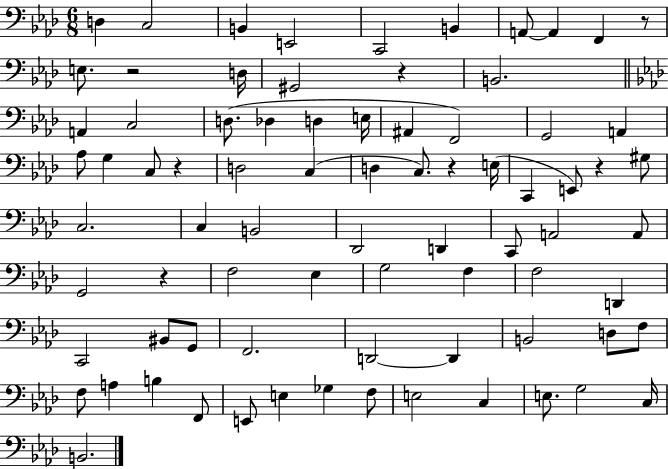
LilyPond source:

{
  \clef bass
  \numericTimeSignature
  \time 6/8
  \key aes \major
  d4 c2 | b,4 e,2 | c,2 b,4 | a,8~ a,4 f,4 r8 | \break e8. r2 d16 | gis,2 r4 | b,2. | \bar "||" \break \key aes \major a,4 c2 | d8.( des4 d4 e16 | ais,4 f,2) | g,2 a,4 | \break aes8 g4 c8 r4 | d2 c4( | d4 c8.) r4 e16( | c,4 e,8) r4 gis8 | \break c2. | c4 b,2 | des,2 d,4 | c,8 a,2 a,8 | \break g,2 r4 | f2 ees4 | g2 f4 | f2 d,4 | \break c,2 bis,8 g,8 | f,2. | d,2~ d,4 | b,2 d8 f8 | \break f8 a4 b4 f,8 | e,8 e4 ges4 f8 | e2 c4 | e8. g2 c16 | \break b,2. | \bar "|."
}